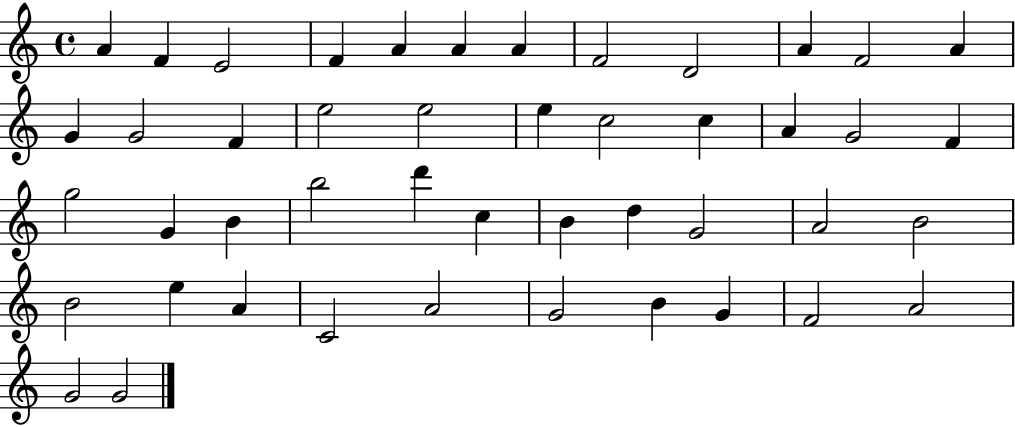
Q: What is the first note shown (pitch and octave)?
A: A4